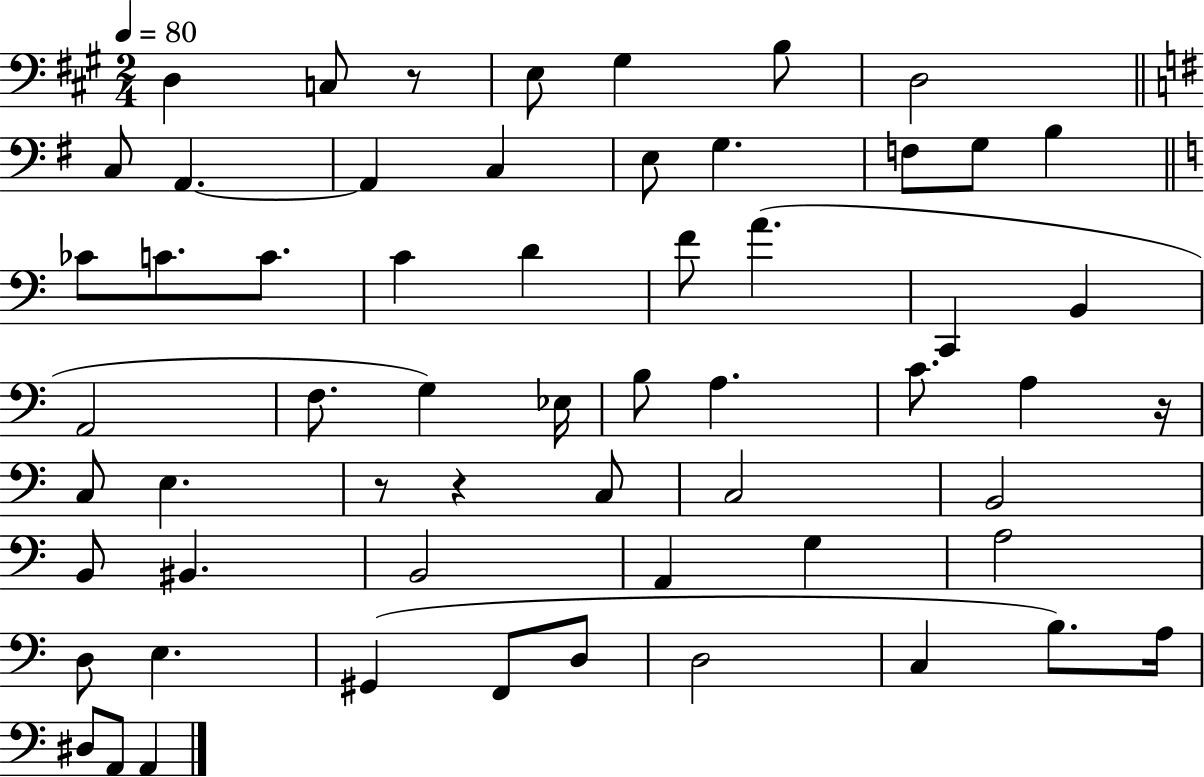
{
  \clef bass
  \numericTimeSignature
  \time 2/4
  \key a \major
  \tempo 4 = 80
  d4 c8 r8 | e8 gis4 b8 | d2 | \bar "||" \break \key g \major c8 a,4.~ | a,4 c4 | e8 g4. | f8 g8 b4 | \break \bar "||" \break \key a \minor ces'8 c'8. c'8. | c'4 d'4 | f'8 a'4.( | c,4 b,4 | \break a,2 | f8. g4) ees16 | b8 a4. | c'8. a4 r16 | \break c8 e4. | r8 r4 c8 | c2 | b,2 | \break b,8 bis,4. | b,2 | a,4 g4 | a2 | \break d8 e4. | gis,4( f,8 d8 | d2 | c4 b8.) a16 | \break dis8 a,8 a,4 | \bar "|."
}